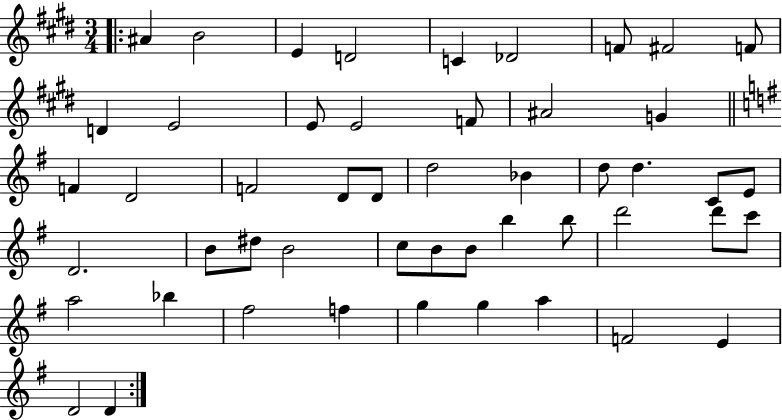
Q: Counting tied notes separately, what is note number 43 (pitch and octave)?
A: F5